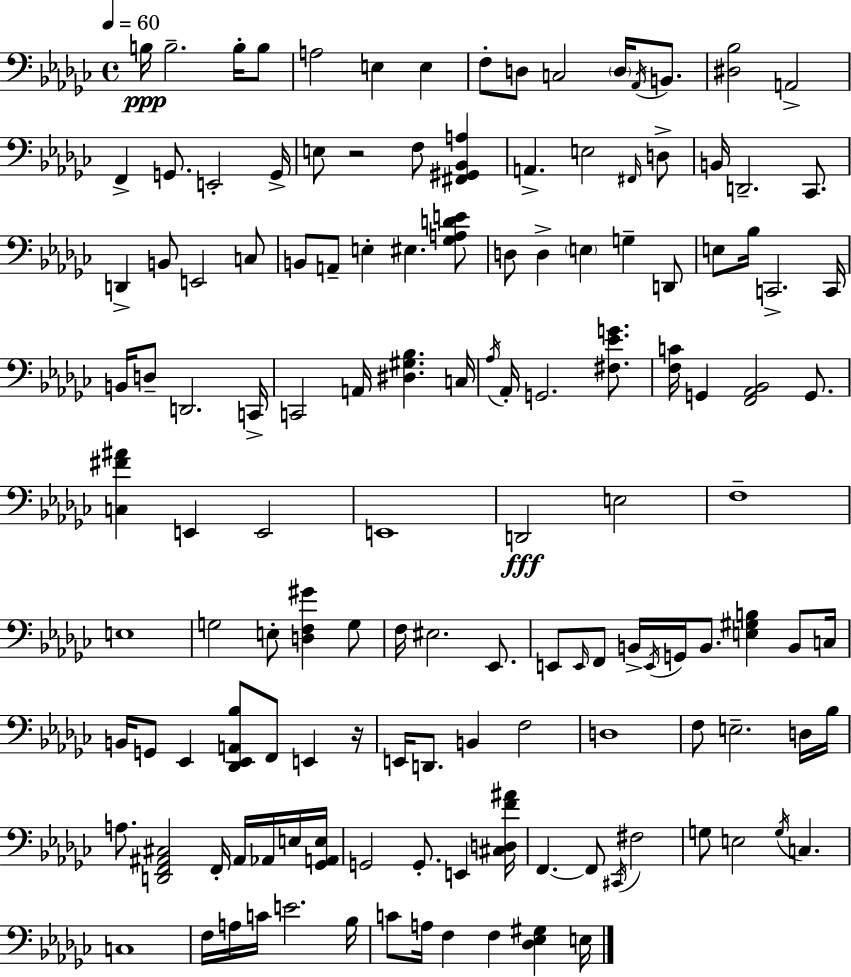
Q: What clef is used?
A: bass